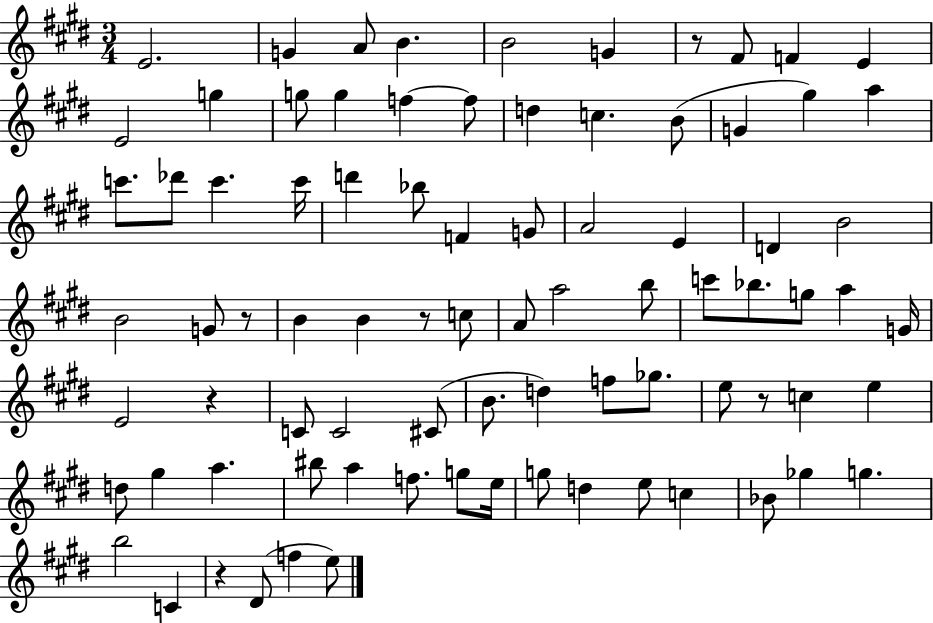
{
  \clef treble
  \numericTimeSignature
  \time 3/4
  \key e \major
  e'2. | g'4 a'8 b'4. | b'2 g'4 | r8 fis'8 f'4 e'4 | \break e'2 g''4 | g''8 g''4 f''4~ f''8 | d''4 c''4. b'8( | g'4 gis''4) a''4 | \break c'''8. des'''8 c'''4. c'''16 | d'''4 bes''8 f'4 g'8 | a'2 e'4 | d'4 b'2 | \break b'2 g'8 r8 | b'4 b'4 r8 c''8 | a'8 a''2 b''8 | c'''8 bes''8. g''8 a''4 g'16 | \break e'2 r4 | c'8 c'2 cis'8( | b'8. d''4) f''8 ges''8. | e''8 r8 c''4 e''4 | \break d''8 gis''4 a''4. | bis''8 a''4 f''8. g''8 e''16 | g''8 d''4 e''8 c''4 | bes'8 ges''4 g''4. | \break b''2 c'4 | r4 dis'8( f''4 e''8) | \bar "|."
}